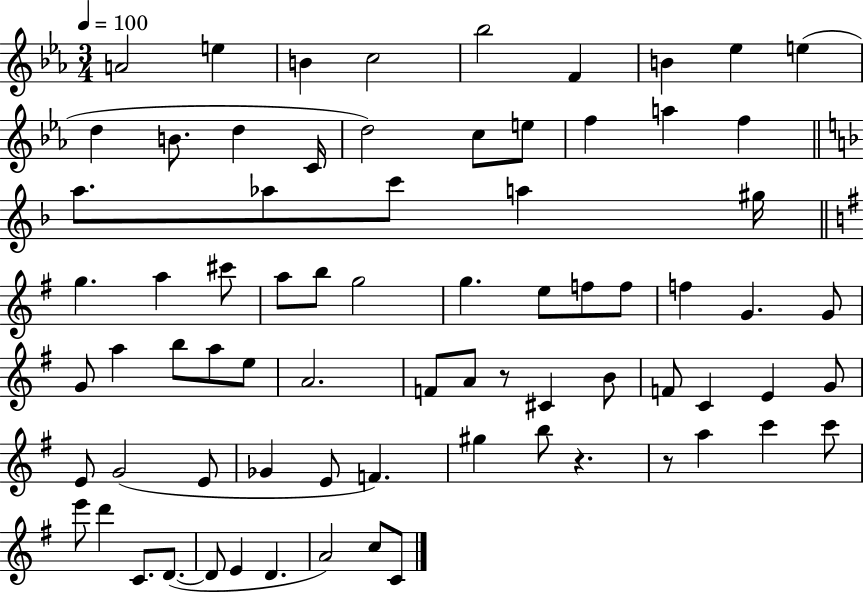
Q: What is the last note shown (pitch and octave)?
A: C4